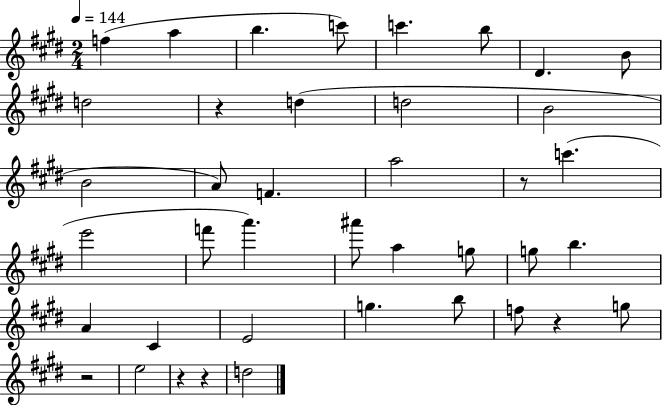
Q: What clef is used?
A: treble